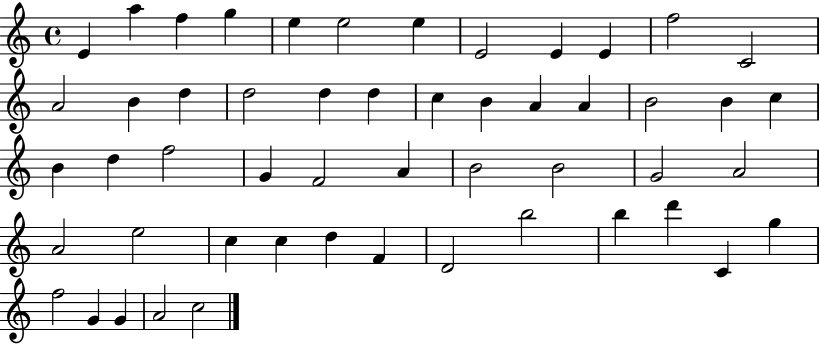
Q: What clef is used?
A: treble